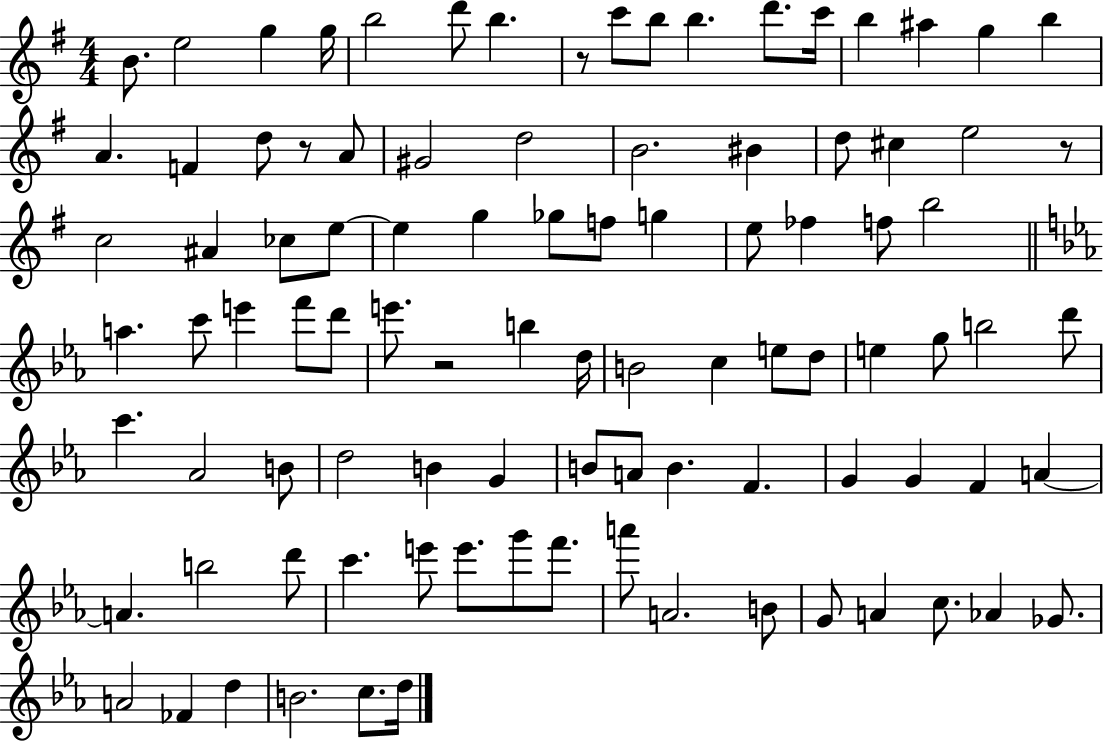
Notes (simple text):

B4/e. E5/h G5/q G5/s B5/h D6/e B5/q. R/e C6/e B5/e B5/q. D6/e. C6/s B5/q A#5/q G5/q B5/q A4/q. F4/q D5/e R/e A4/e G#4/h D5/h B4/h. B#4/q D5/e C#5/q E5/h R/e C5/h A#4/q Cb5/e E5/e E5/q G5/q Gb5/e F5/e G5/q E5/e Fb5/q F5/e B5/h A5/q. C6/e E6/q F6/e D6/e E6/e. R/h B5/q D5/s B4/h C5/q E5/e D5/e E5/q G5/e B5/h D6/e C6/q. Ab4/h B4/e D5/h B4/q G4/q B4/e A4/e B4/q. F4/q. G4/q G4/q F4/q A4/q A4/q. B5/h D6/e C6/q. E6/e E6/e. G6/e F6/e. A6/e A4/h. B4/e G4/e A4/q C5/e. Ab4/q Gb4/e. A4/h Fb4/q D5/q B4/h. C5/e. D5/s